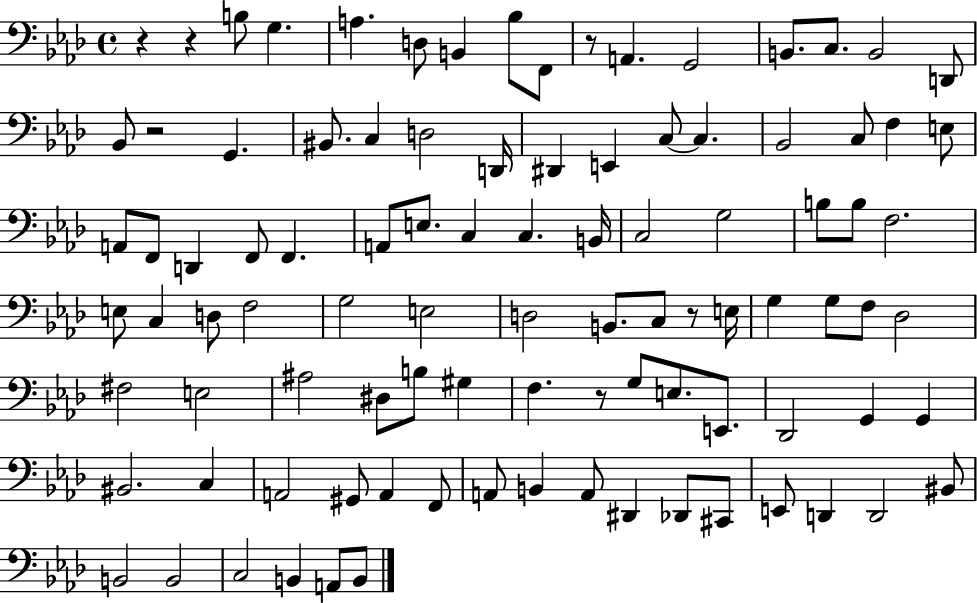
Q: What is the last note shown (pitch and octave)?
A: B2